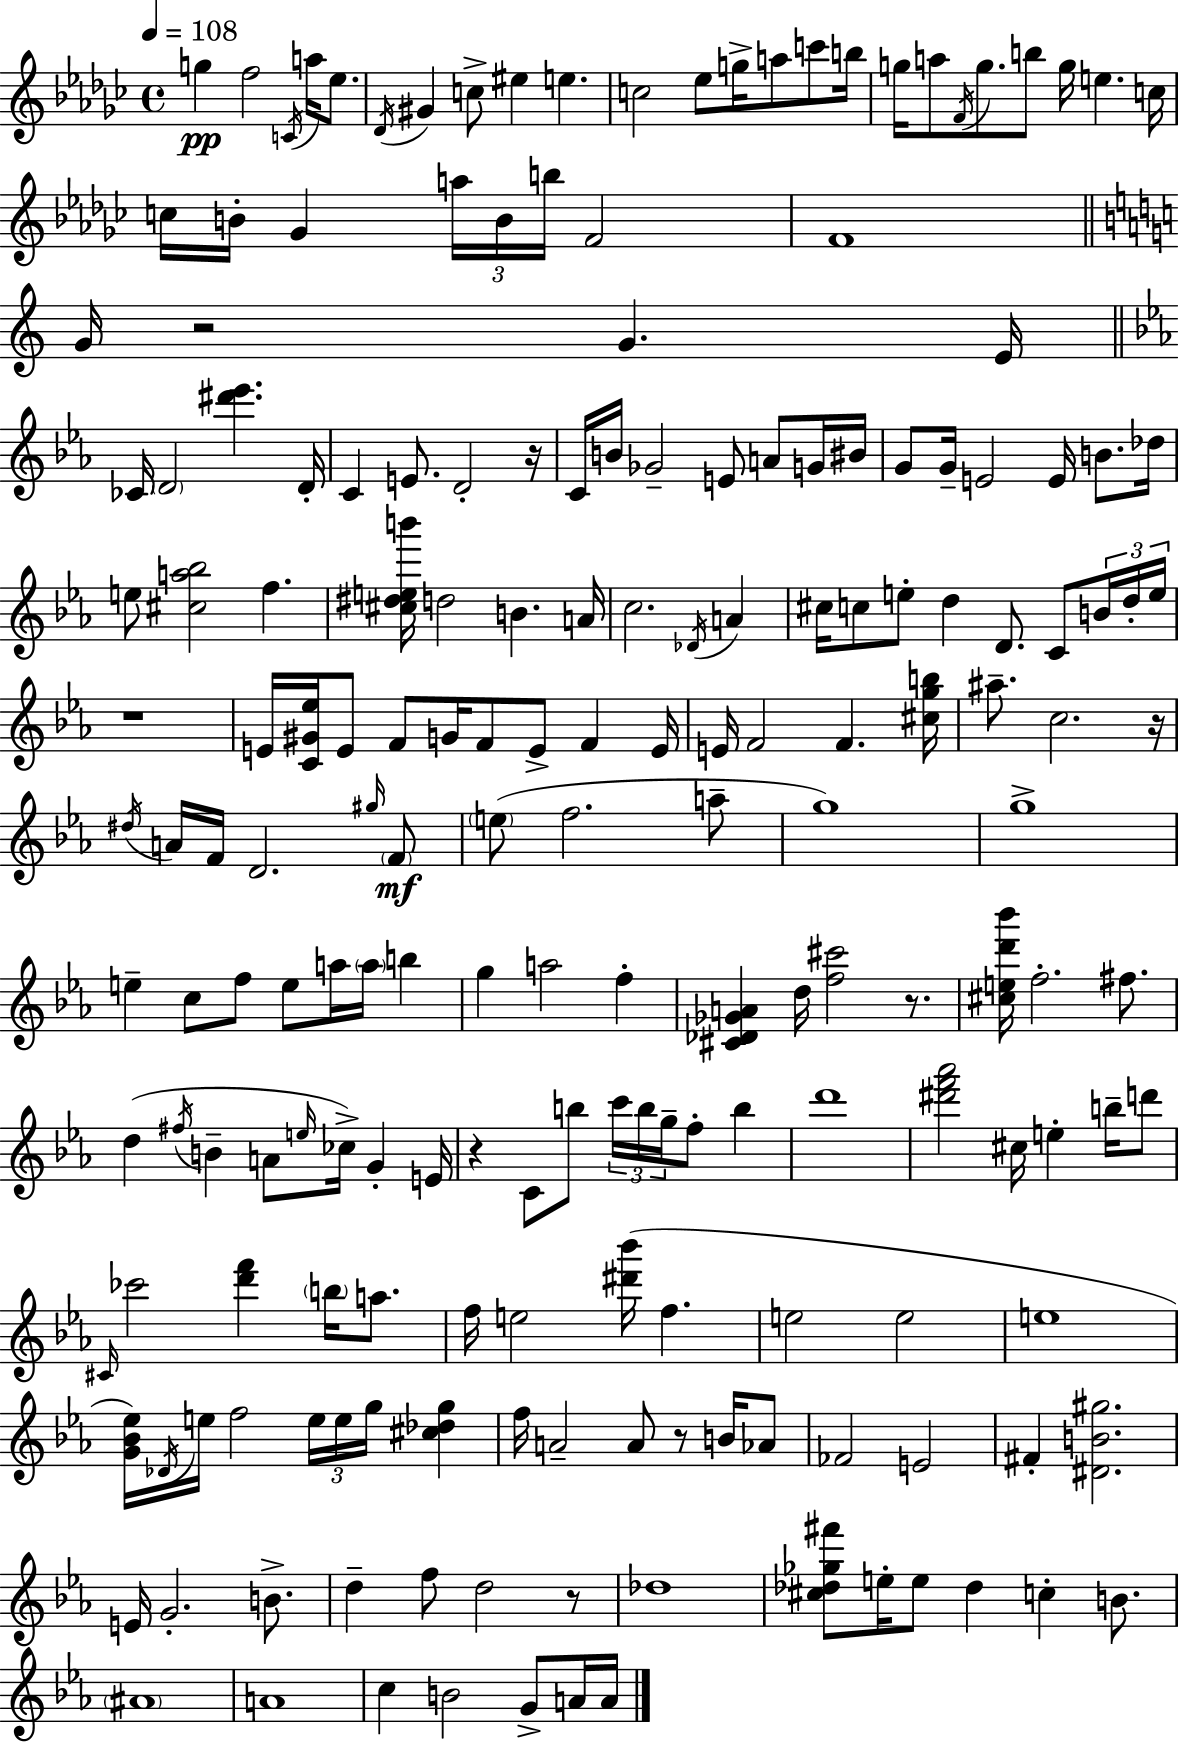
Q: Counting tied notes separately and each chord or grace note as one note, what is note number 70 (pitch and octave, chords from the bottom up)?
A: D4